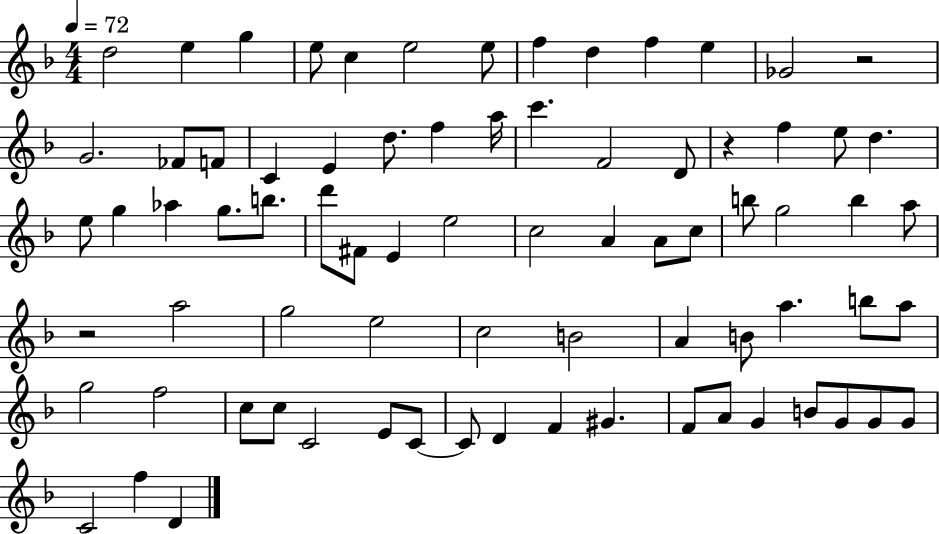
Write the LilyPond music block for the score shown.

{
  \clef treble
  \numericTimeSignature
  \time 4/4
  \key f \major
  \tempo 4 = 72
  d''2 e''4 g''4 | e''8 c''4 e''2 e''8 | f''4 d''4 f''4 e''4 | ges'2 r2 | \break g'2. fes'8 f'8 | c'4 e'4 d''8. f''4 a''16 | c'''4. f'2 d'8 | r4 f''4 e''8 d''4. | \break e''8 g''4 aes''4 g''8. b''8. | d'''8 fis'8 e'4 e''2 | c''2 a'4 a'8 c''8 | b''8 g''2 b''4 a''8 | \break r2 a''2 | g''2 e''2 | c''2 b'2 | a'4 b'8 a''4. b''8 a''8 | \break g''2 f''2 | c''8 c''8 c'2 e'8 c'8~ | c'8 d'4 f'4 gis'4. | f'8 a'8 g'4 b'8 g'8 g'8 g'8 | \break c'2 f''4 d'4 | \bar "|."
}